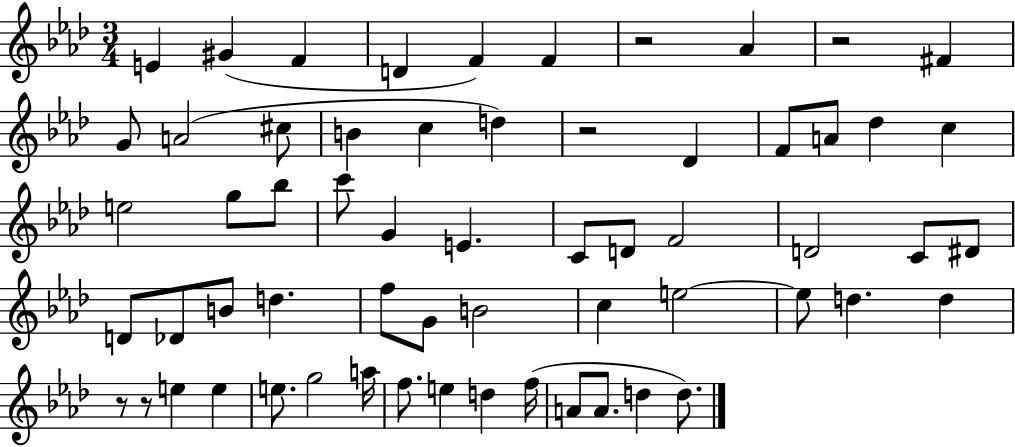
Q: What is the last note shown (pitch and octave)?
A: D5